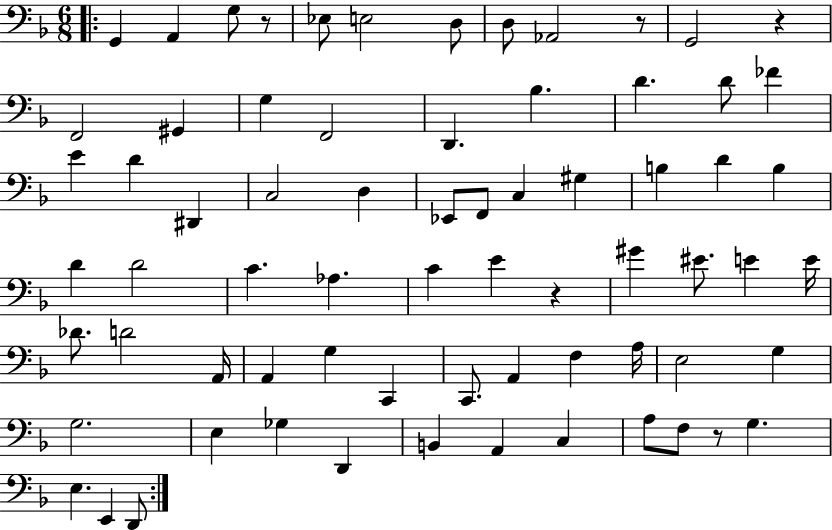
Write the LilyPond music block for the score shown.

{
  \clef bass
  \numericTimeSignature
  \time 6/8
  \key f \major
  \repeat volta 2 { \bar ".|:" g,4 a,4 g8 r8 | ees8 e2 d8 | d8 aes,2 r8 | g,2 r4 | \break f,2 gis,4 | g4 f,2 | d,4. bes4. | d'4. d'8 fes'4 | \break e'4 d'4 dis,4 | c2 d4 | ees,8 f,8 c4 gis4 | b4 d'4 b4 | \break d'4 d'2 | c'4. aes4. | c'4 e'4 r4 | gis'4 eis'8. e'4 e'16 | \break des'8. d'2 a,16 | a,4 g4 c,4 | c,8. a,4 f4 a16 | e2 g4 | \break g2. | e4 ges4 d,4 | b,4 a,4 c4 | a8 f8 r8 g4. | \break e4. e,4 d,8 | }
}